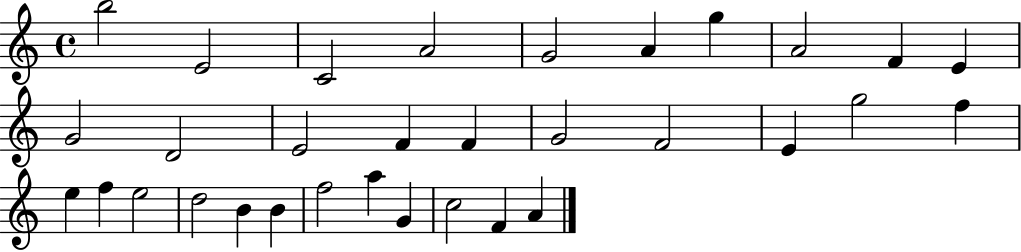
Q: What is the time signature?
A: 4/4